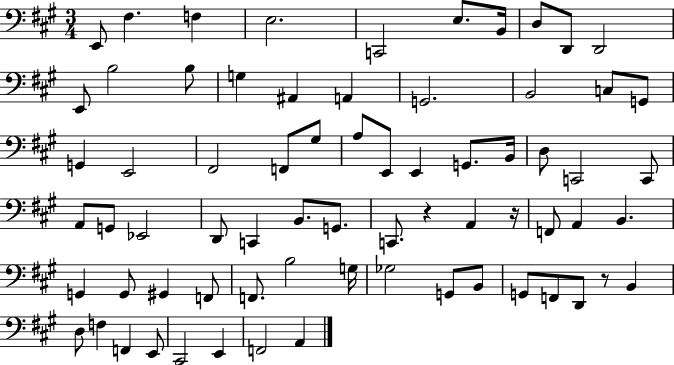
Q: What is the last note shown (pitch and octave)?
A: A2